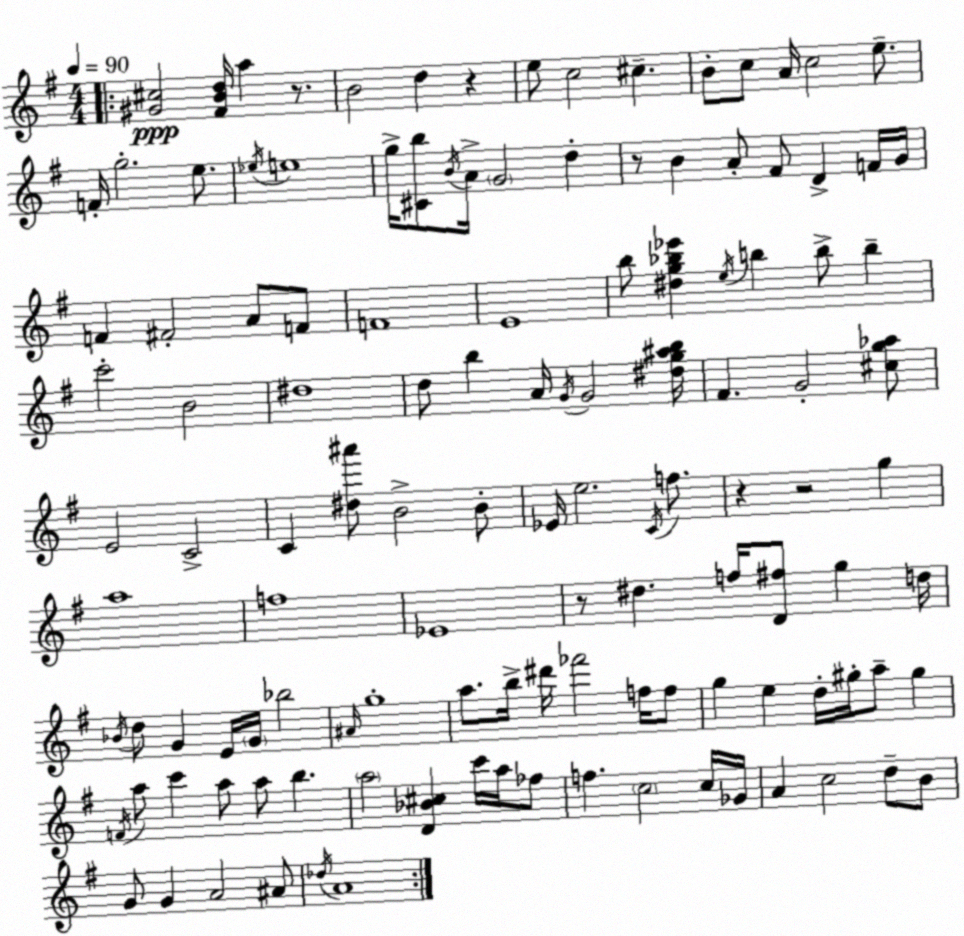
X:1
T:
M:4/4
L:1/8
Q:1/4=90
K:G
|: !ppp![^G^c]4 [FBd]/2 a2 z3/2 | B4 d2 z2 | e c4 !tenuto!^c3 | .B c A/2 c4 !tenuto!e3/2 |
.=F/2 .g6 e3/2 | {/_e/2} =e8 | !accent!g/2 [^Cb] {/B/2} !accent!A/2 G4 .d2 | z B2 .A F !accent!D2 =F/2 G/2 |
=F2 .^F4 A =F | =F8 | E8 | b [^dg_b_e']2 {/=e/2} =b2 !accent!=b !tenuto!=b2 |
.c'4 B4 | ^d8 | d b2 A/2 {/G/2} G4 [^dg^ab]/2 | F3 .G4 [^cg_a] |
E4 !accent!C4 | C2 [^d^a'] !accent!B4 .B | _E/2 =e6 {/C/2} =f3/2 | z2 z4 g2 |
a8 | =f8 | _E8 | z ^d3 =f/2 [=D^f] g2 =d/2 |
{/_B/2} d G2 E/2 G/2 _b4 | {^A/2} .g8 | a3/2 !accent!b/2 ^d'/2 _f'4 =f/2 =f | g2 e2 .d/2 .^g/2 !tenuto!a ^g2 |
{/=F/2} a c'2 a a b3 | a4 [D_B^c]2 =c'/2 a/2 _f | =f3 c4 c/2 _G/2 | A2 c4 !tenuto!d B |
G G2 A4 ^A | {/_d/2} A8 :|